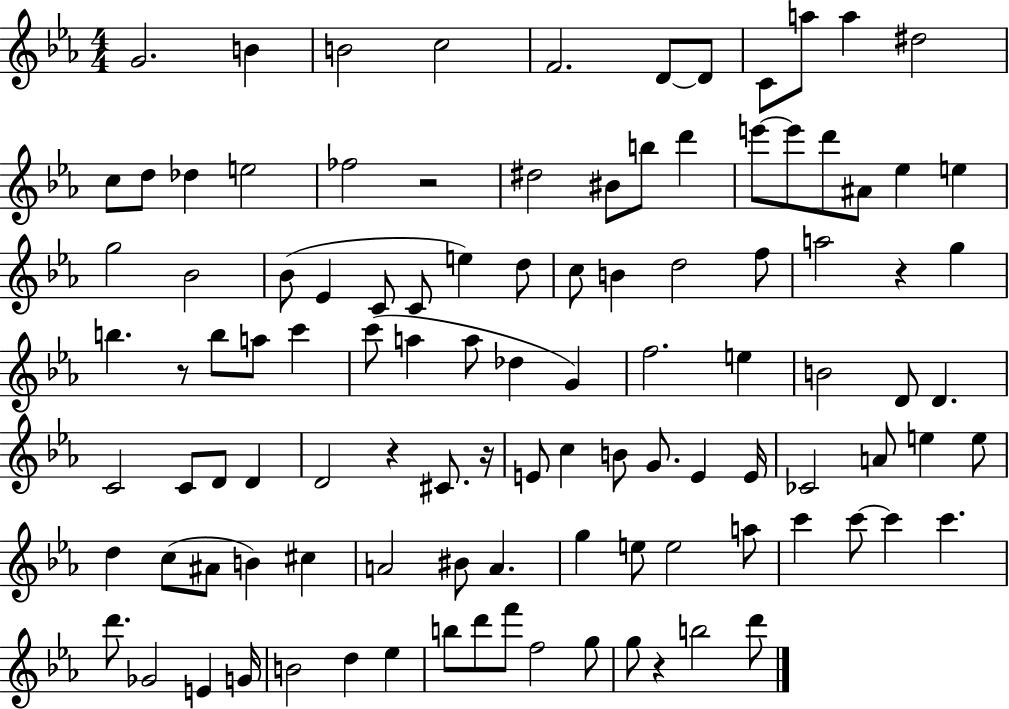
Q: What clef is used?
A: treble